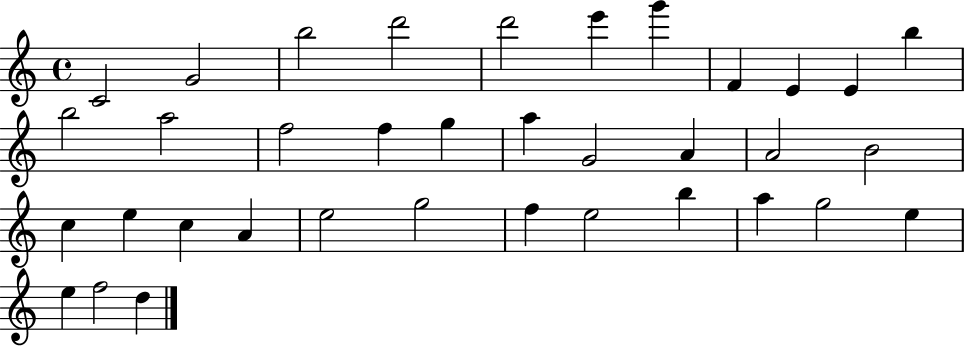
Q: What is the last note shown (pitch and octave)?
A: D5